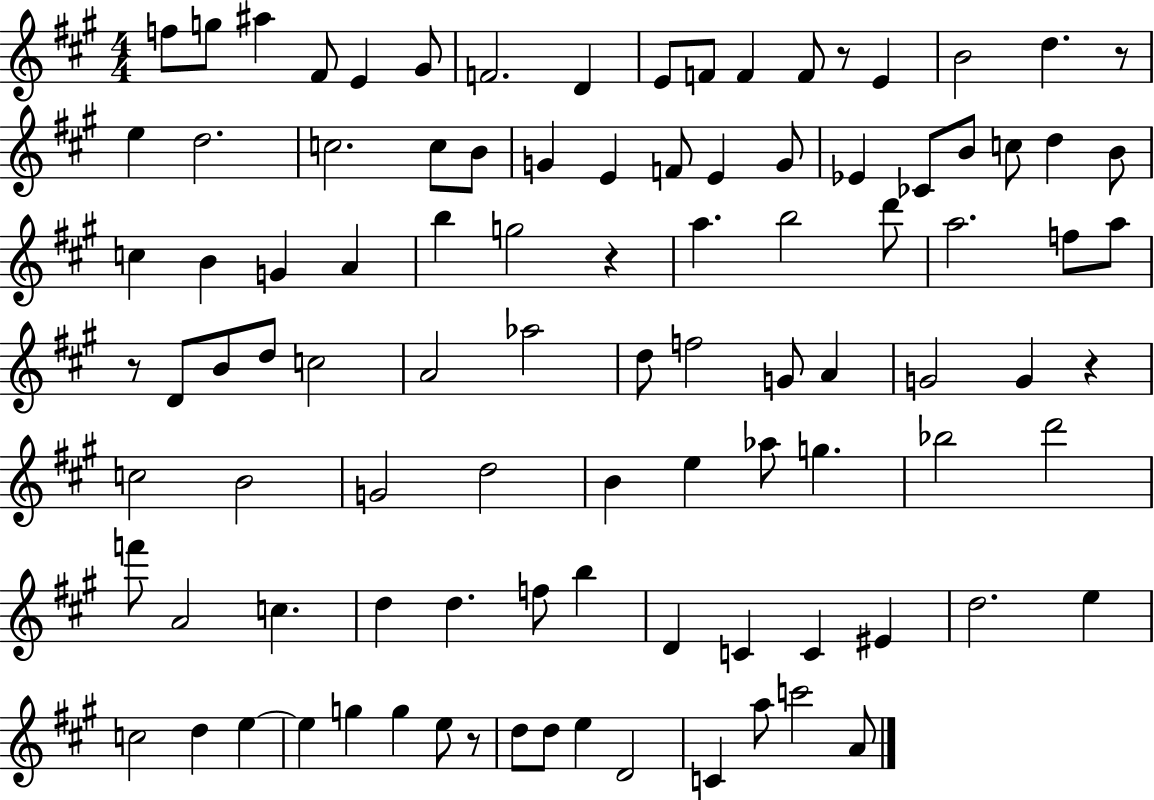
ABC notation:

X:1
T:
M:4/4
L:1/8
K:A
=f =g ^a2 ^F E2 ^G | =F6 D2 | E =F =F2 =F z E2 | B4 d3 z |
e2 d6 | =c6 =c B | =G2 E2 =F E2 =G | _E2 _C B =c d2 B |
=c2 B2 =G2 A2 | b2 =g4 z2 | a3 b4 d' | a6 =f a |
z D B d =c4 | A4 _a4 | d =f4 =G A2 | =G4 =G2 z2 |
=c4 B4 | =G4 d4 | B2 e2 _a =g3 | _b4 d'4 |
=f' A4 =c3 | d2 d3 =f b2 | D2 =C2 =C2 ^E2 | d6 e2 |
=c4 d2 e2- | e2 =g2 =g2 e z | d d e2 D4 | =C2 a =c'4 A |]